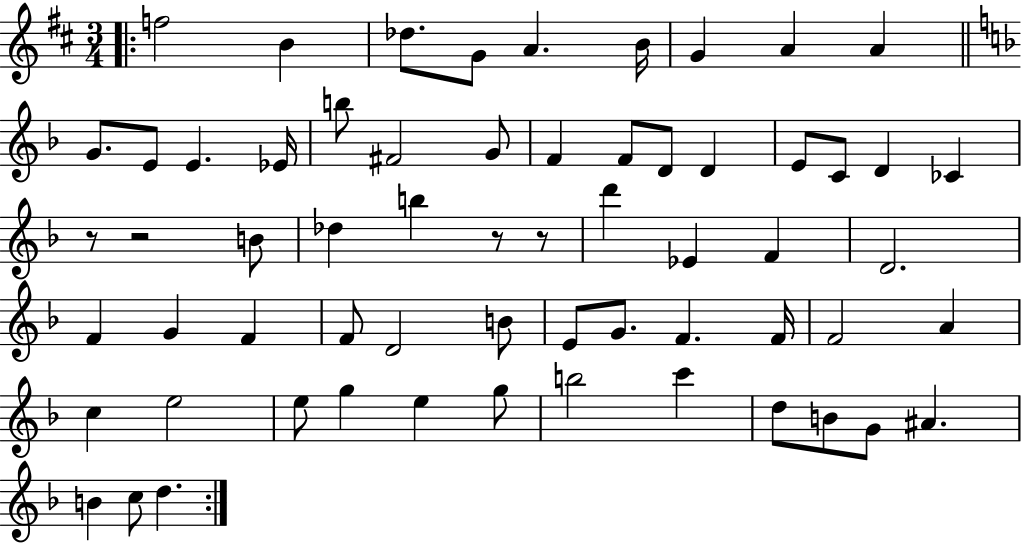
{
  \clef treble
  \numericTimeSignature
  \time 3/4
  \key d \major
  \repeat volta 2 { \bar ".|:" f''2 b'4 | des''8. g'8 a'4. b'16 | g'4 a'4 a'4 | \bar "||" \break \key f \major g'8. e'8 e'4. ees'16 | b''8 fis'2 g'8 | f'4 f'8 d'8 d'4 | e'8 c'8 d'4 ces'4 | \break r8 r2 b'8 | des''4 b''4 r8 r8 | d'''4 ees'4 f'4 | d'2. | \break f'4 g'4 f'4 | f'8 d'2 b'8 | e'8 g'8. f'4. f'16 | f'2 a'4 | \break c''4 e''2 | e''8 g''4 e''4 g''8 | b''2 c'''4 | d''8 b'8 g'8 ais'4. | \break b'4 c''8 d''4. | }
}